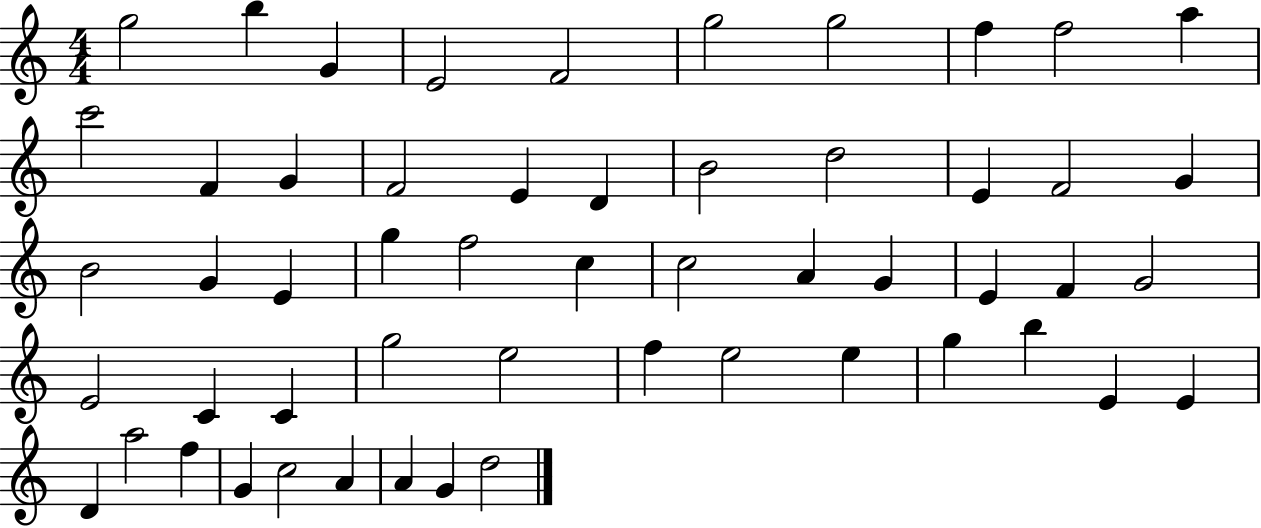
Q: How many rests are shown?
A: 0